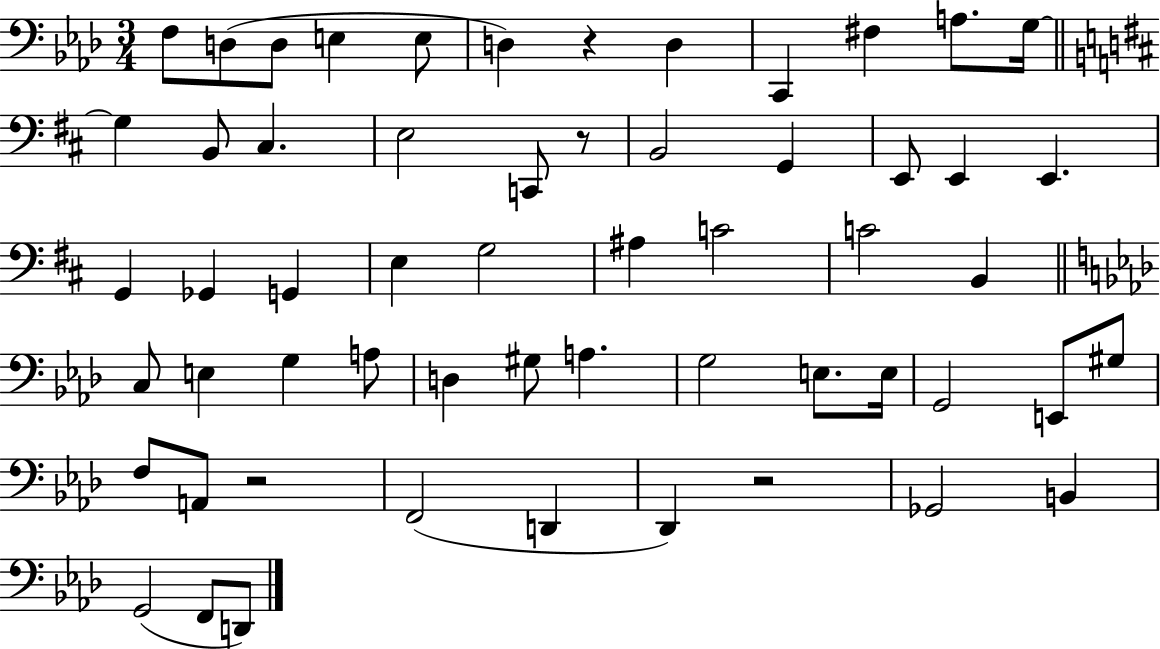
{
  \clef bass
  \numericTimeSignature
  \time 3/4
  \key aes \major
  f8 d8( d8 e4 e8 | d4) r4 d4 | c,4 fis4 a8. g16~ | \bar "||" \break \key d \major g4 b,8 cis4. | e2 c,8 r8 | b,2 g,4 | e,8 e,4 e,4. | \break g,4 ges,4 g,4 | e4 g2 | ais4 c'2 | c'2 b,4 | \break \bar "||" \break \key aes \major c8 e4 g4 a8 | d4 gis8 a4. | g2 e8. e16 | g,2 e,8 gis8 | \break f8 a,8 r2 | f,2( d,4 | des,4) r2 | ges,2 b,4 | \break g,2( f,8 d,8) | \bar "|."
}